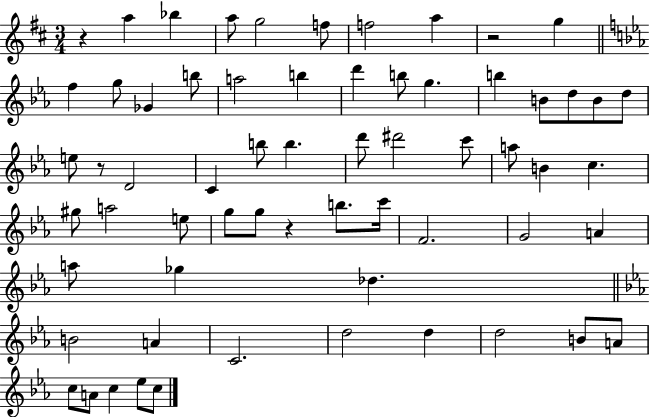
X:1
T:
M:3/4
L:1/8
K:D
z2 a2 _b2 | a g4 =f | =f4 a2 | z4 g2 ||
K:Cm
f2 g _G2 =b | =a4 =b2 | d'2 =b g3 | =b2 =B d =B d |
=e z D4 | C2 =b =b3 | d' ^d'4 c' | =a =B2 c3 |
^g =a4 =e | g g z2 =b3/2 c'/2 | F6 | G4 =A2 |
=a _g2 _d3 ||
K:Eb
=B4 =A2 | C6 | d4 d2 | d4 =B =A |
c =A c2 e c |]